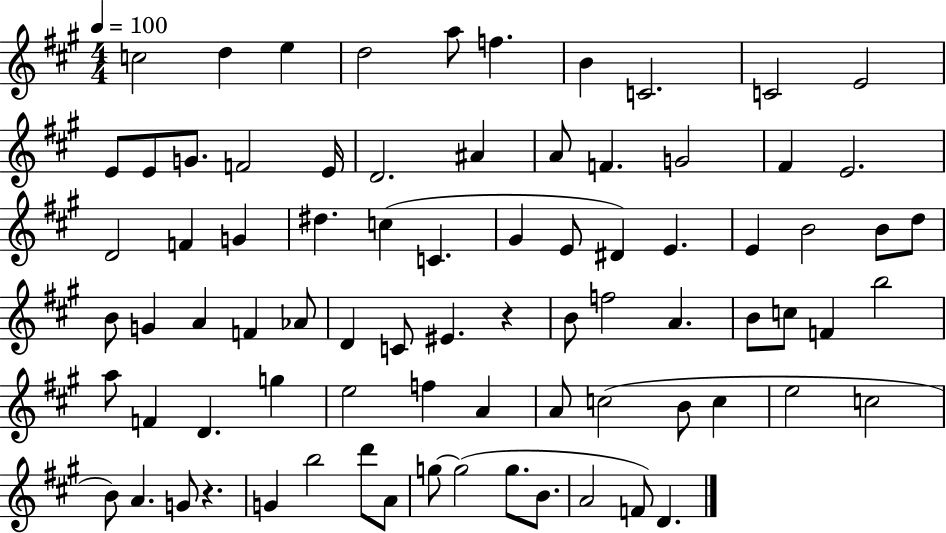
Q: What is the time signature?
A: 4/4